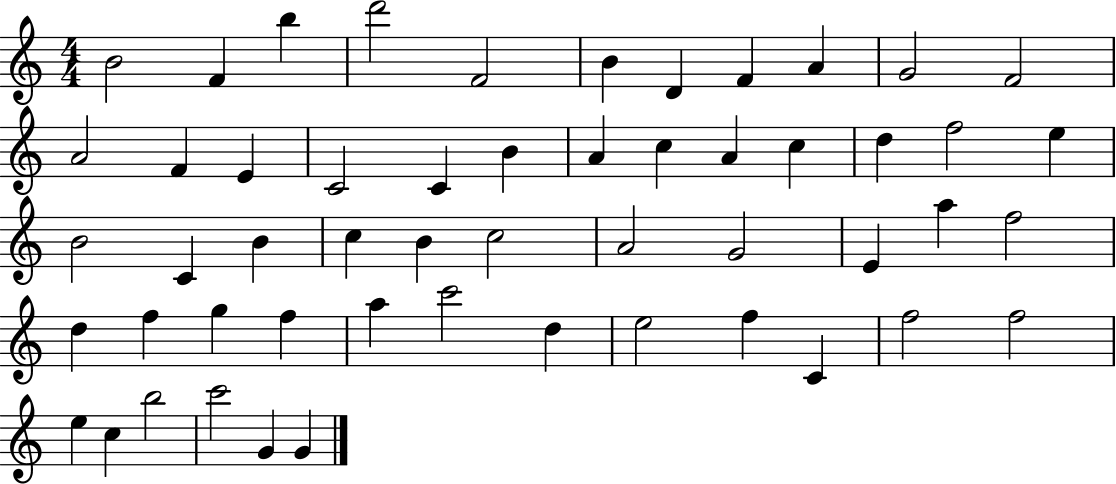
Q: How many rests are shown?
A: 0